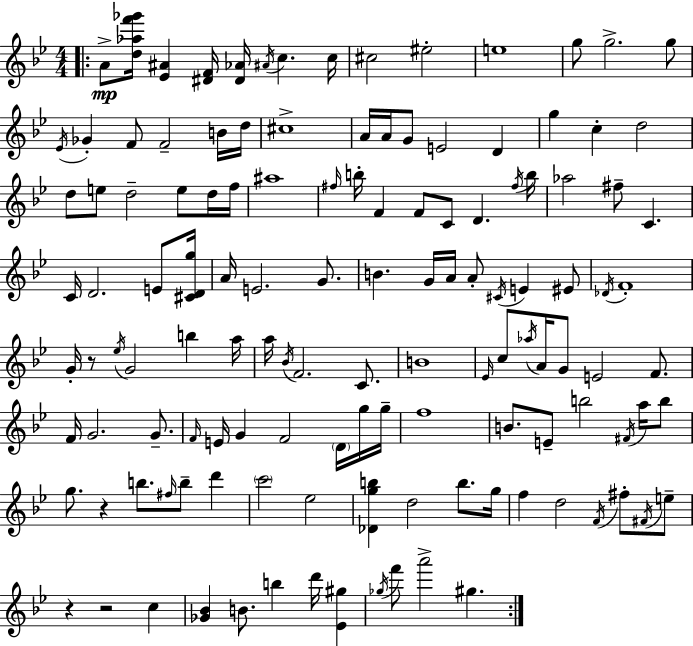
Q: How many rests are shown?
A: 4